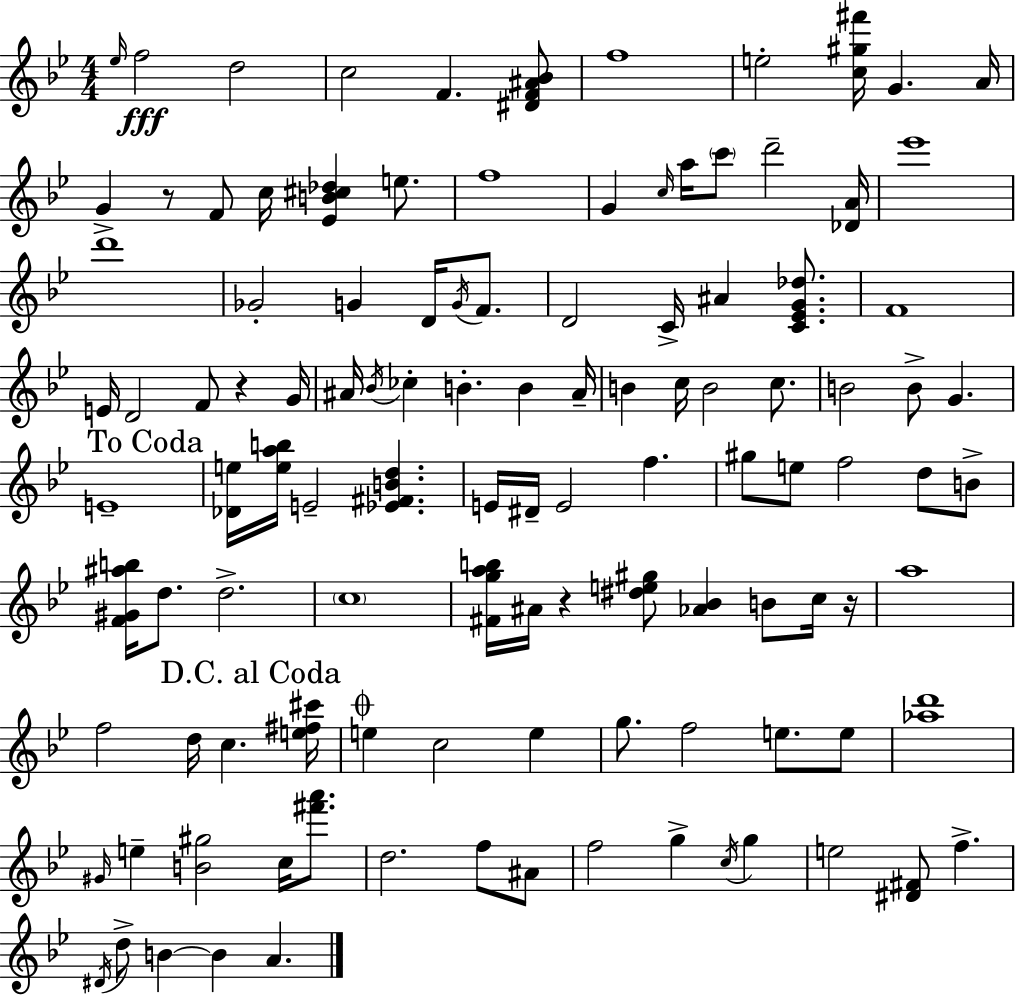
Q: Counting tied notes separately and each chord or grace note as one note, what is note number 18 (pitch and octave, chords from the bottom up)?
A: G4